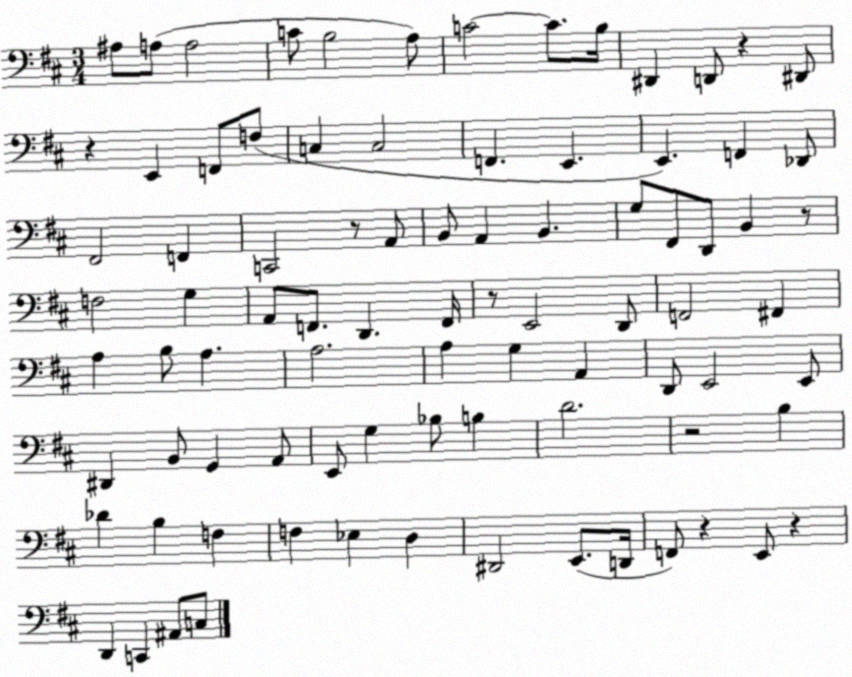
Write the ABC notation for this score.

X:1
T:
M:3/4
L:1/8
K:D clef=bass
^A, (=A, =A,4 | =C B,4 A,) | =C4- =C3/2 B,/2 | ^D,,2 =D,, z2 ^D,, |
z2 E,,2 =F,, (=F, | =C,2 =C,4 | =F,,3 E,,3 | E,,3) =F,,2 _D,, |
F,,4 =F,,2 | =C,,4 z A,, | B,, A,,2 B,,3 | G, F,, D,, B,,2 z |
=F,4 G,2 | A,, =F,,3/2 D,,3 =F,,/2 | z E,,4 D,, | =F,,4 ^F,,2 |
A,2 B, A,3 | A,6 | A,2 G,2 A,,2 | D,, E,,4 E,, |
^D,,2 B,, G,,2 A,, | E,, G,2 _B, =B,2 | D6 | z4 B,2 |
_D2 B,2 =F,2 | =F,2 _E,2 D,2 | ^D,,4 (E,,3/2 =D,,/2 | =F,,) z2 E,, z2 |
D,,2 =C,,2 ^A,, =C, |]